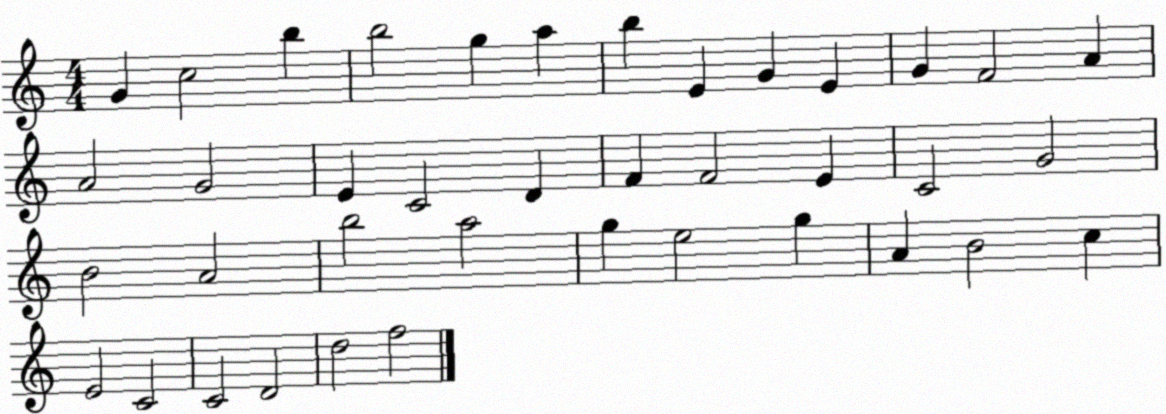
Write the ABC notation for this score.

X:1
T:
M:4/4
L:1/8
K:C
G2 c4 b2 | b4 g2 a2 | b2 E2 G2 E2 | G2 F4 A2 |
A4 G4 | E2 C4 D2 | F2 F4 E2 | C4 G4 |
B4 A4 | b4 a4 | g2 e4 g2 | A2 B4 c2 |
E4 C4 | C4 D4 | d4 f4 |]